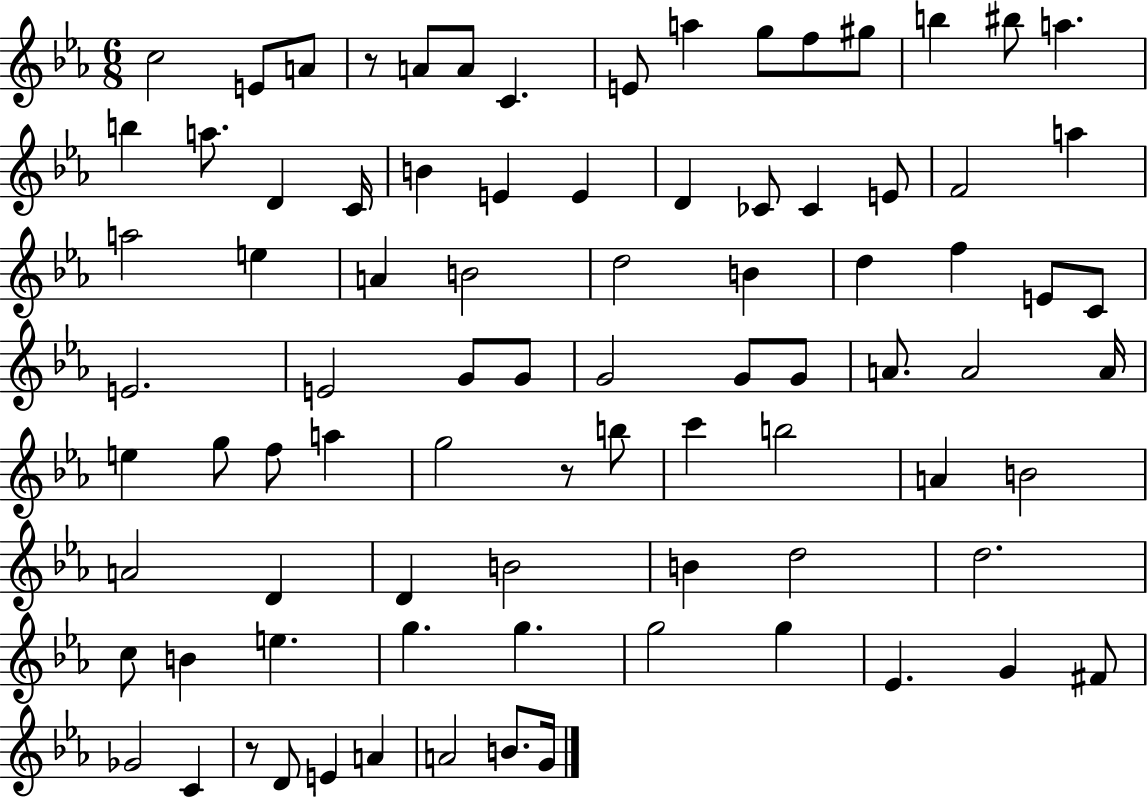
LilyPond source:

{
  \clef treble
  \numericTimeSignature
  \time 6/8
  \key ees \major
  c''2 e'8 a'8 | r8 a'8 a'8 c'4. | e'8 a''4 g''8 f''8 gis''8 | b''4 bis''8 a''4. | \break b''4 a''8. d'4 c'16 | b'4 e'4 e'4 | d'4 ces'8 ces'4 e'8 | f'2 a''4 | \break a''2 e''4 | a'4 b'2 | d''2 b'4 | d''4 f''4 e'8 c'8 | \break e'2. | e'2 g'8 g'8 | g'2 g'8 g'8 | a'8. a'2 a'16 | \break e''4 g''8 f''8 a''4 | g''2 r8 b''8 | c'''4 b''2 | a'4 b'2 | \break a'2 d'4 | d'4 b'2 | b'4 d''2 | d''2. | \break c''8 b'4 e''4. | g''4. g''4. | g''2 g''4 | ees'4. g'4 fis'8 | \break ges'2 c'4 | r8 d'8 e'4 a'4 | a'2 b'8. g'16 | \bar "|."
}